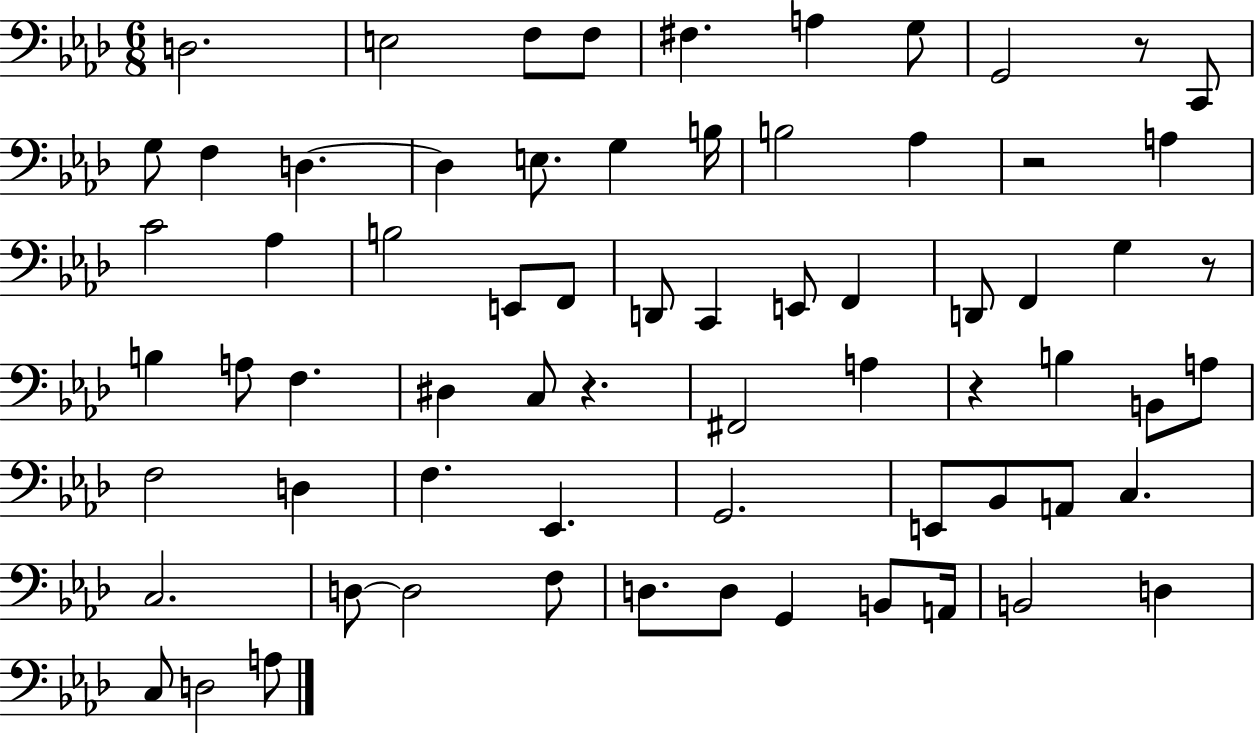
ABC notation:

X:1
T:
M:6/8
L:1/8
K:Ab clef=bass
=D,6 | =E,4 F, F, | ^F,3 =A,2 G, | G,,4 z C,, |
G, F,2 =D,3- | =D,2 =E,3/2 G,2 =B,/2 | =B,4 A,2 | z4 =A,2 |
C4 A,2 | =B,4 =E,, F,, | =D,, C,,2 =E,, F,,2 | =D,, F,,2 G,2 z |
=B,2 =A, F,3 | ^D,2 C, z3 | ^F,,4 =A,2 | z2 =B,2 =B,, =A, |
F,4 =D,2 | F,3 E,,3 | G,,6 | =E,, B,, =A,, C,3 |
C,6 | =D,- =D,4 F, | =D,3/2 =D, G,,2 =B,, =A,,/2 | =B,,4 =D,2 |
C, =D,4 =A, |]